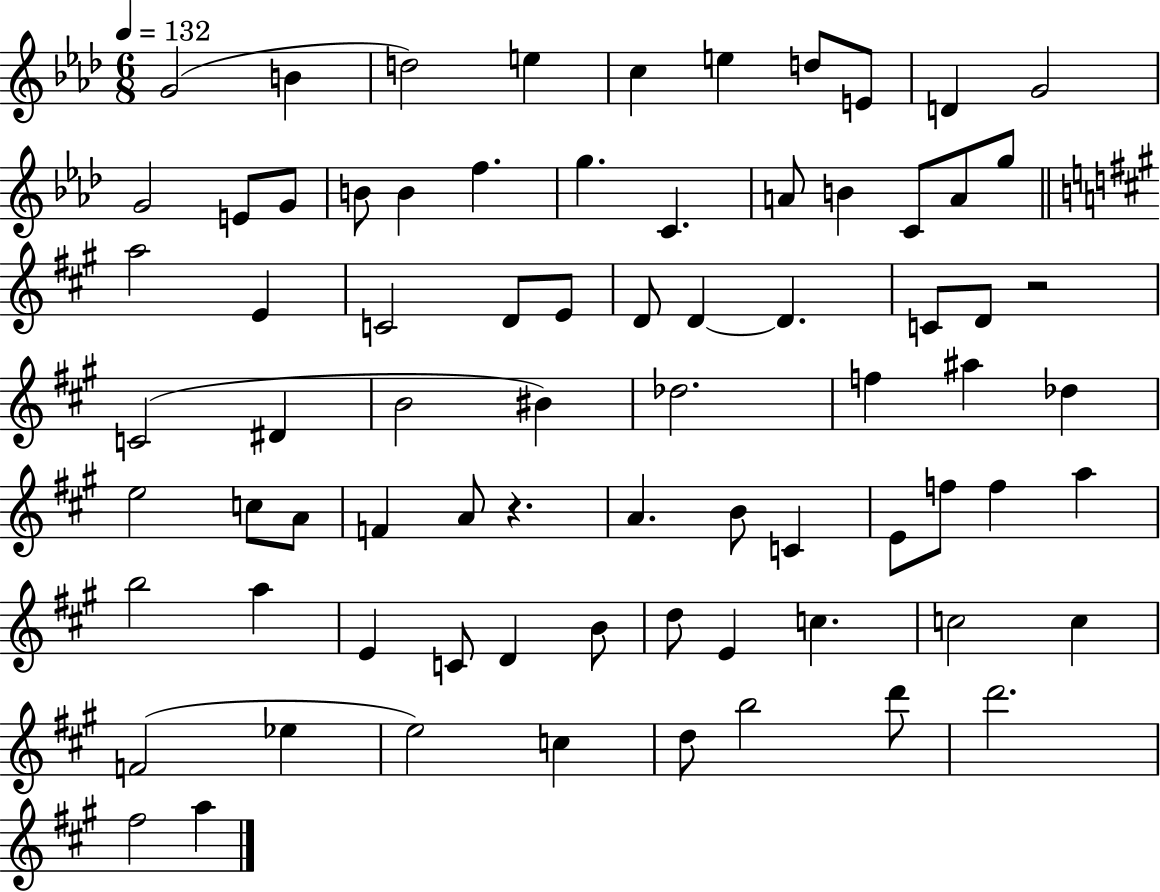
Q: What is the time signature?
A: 6/8